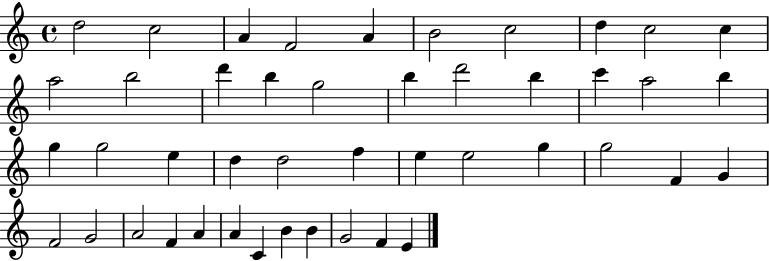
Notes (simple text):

D5/h C5/h A4/q F4/h A4/q B4/h C5/h D5/q C5/h C5/q A5/h B5/h D6/q B5/q G5/h B5/q D6/h B5/q C6/q A5/h B5/q G5/q G5/h E5/q D5/q D5/h F5/q E5/q E5/h G5/q G5/h F4/q G4/q F4/h G4/h A4/h F4/q A4/q A4/q C4/q B4/q B4/q G4/h F4/q E4/q